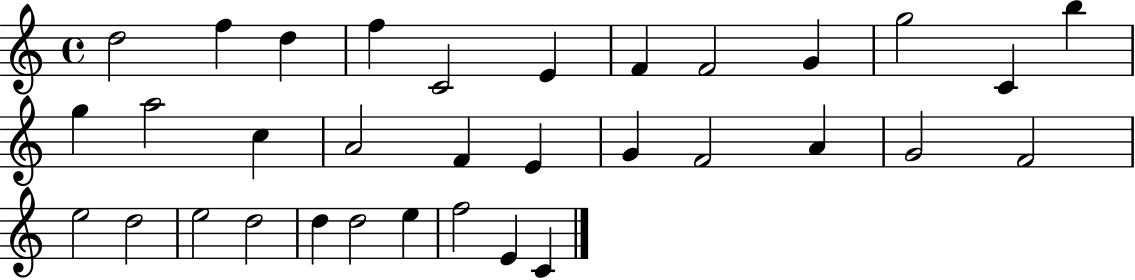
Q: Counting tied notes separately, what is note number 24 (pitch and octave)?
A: E5